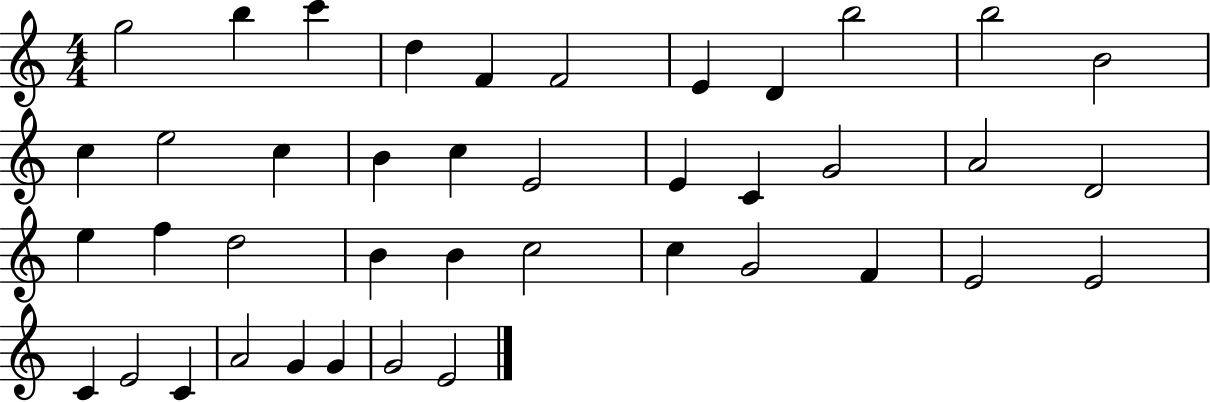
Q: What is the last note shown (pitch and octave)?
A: E4